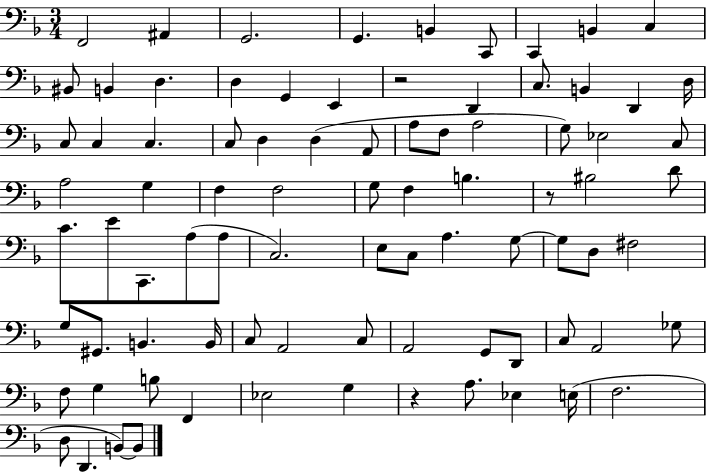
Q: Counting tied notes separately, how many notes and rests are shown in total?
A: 85